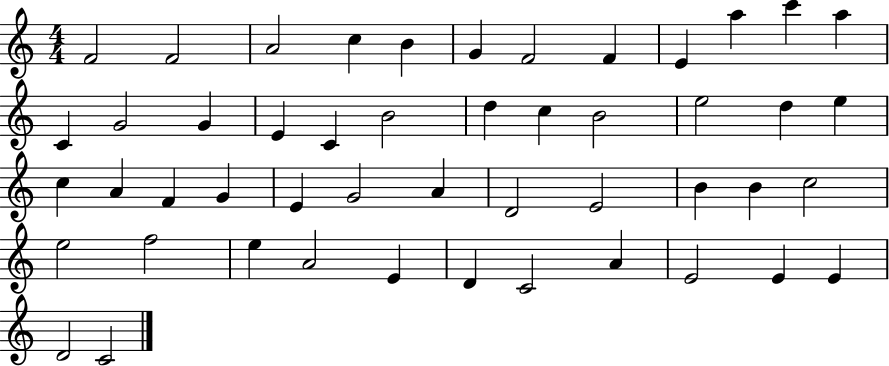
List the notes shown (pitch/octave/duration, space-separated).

F4/h F4/h A4/h C5/q B4/q G4/q F4/h F4/q E4/q A5/q C6/q A5/q C4/q G4/h G4/q E4/q C4/q B4/h D5/q C5/q B4/h E5/h D5/q E5/q C5/q A4/q F4/q G4/q E4/q G4/h A4/q D4/h E4/h B4/q B4/q C5/h E5/h F5/h E5/q A4/h E4/q D4/q C4/h A4/q E4/h E4/q E4/q D4/h C4/h